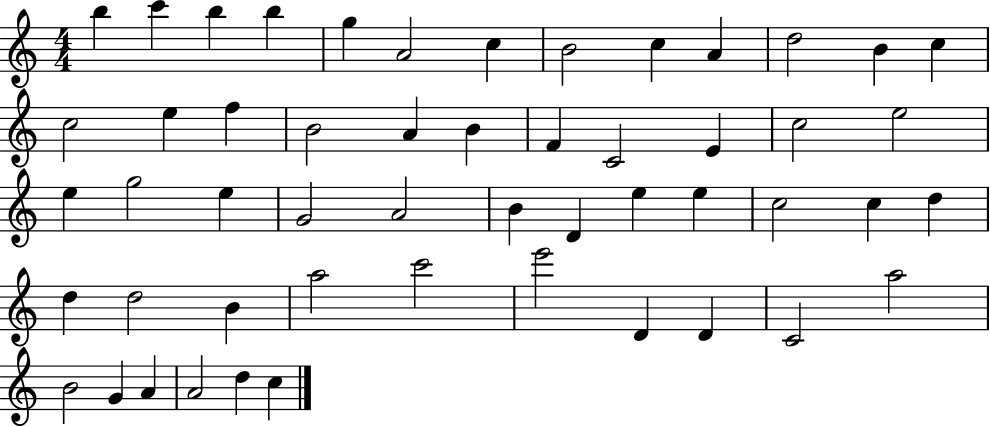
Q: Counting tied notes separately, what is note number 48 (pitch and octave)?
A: G4